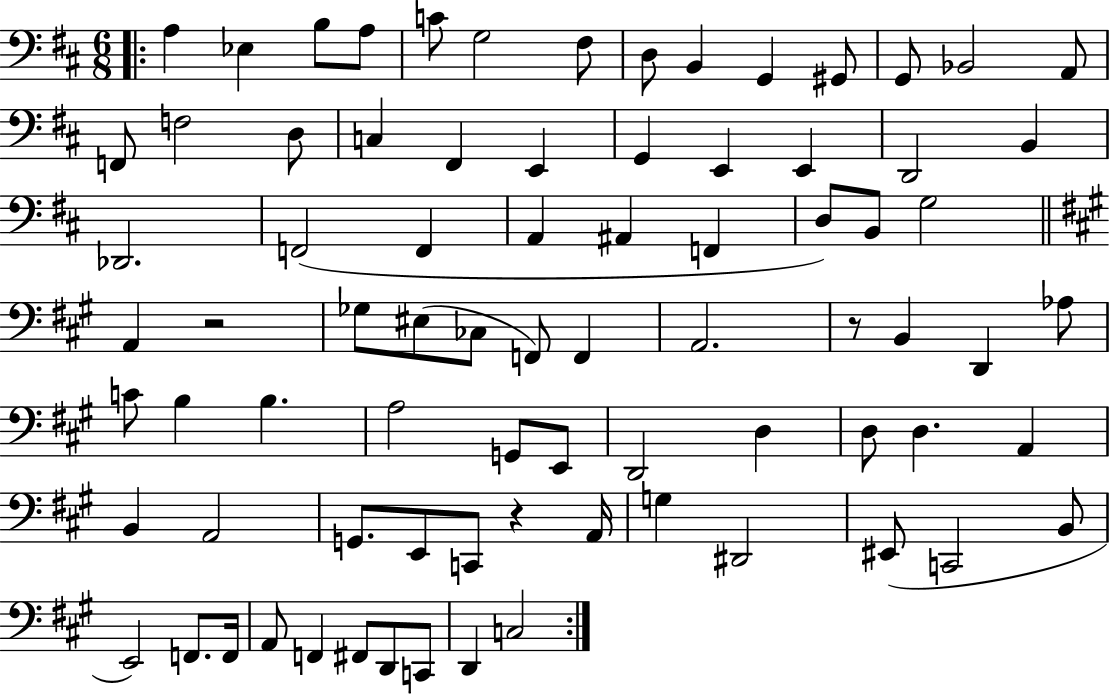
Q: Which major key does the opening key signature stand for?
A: D major